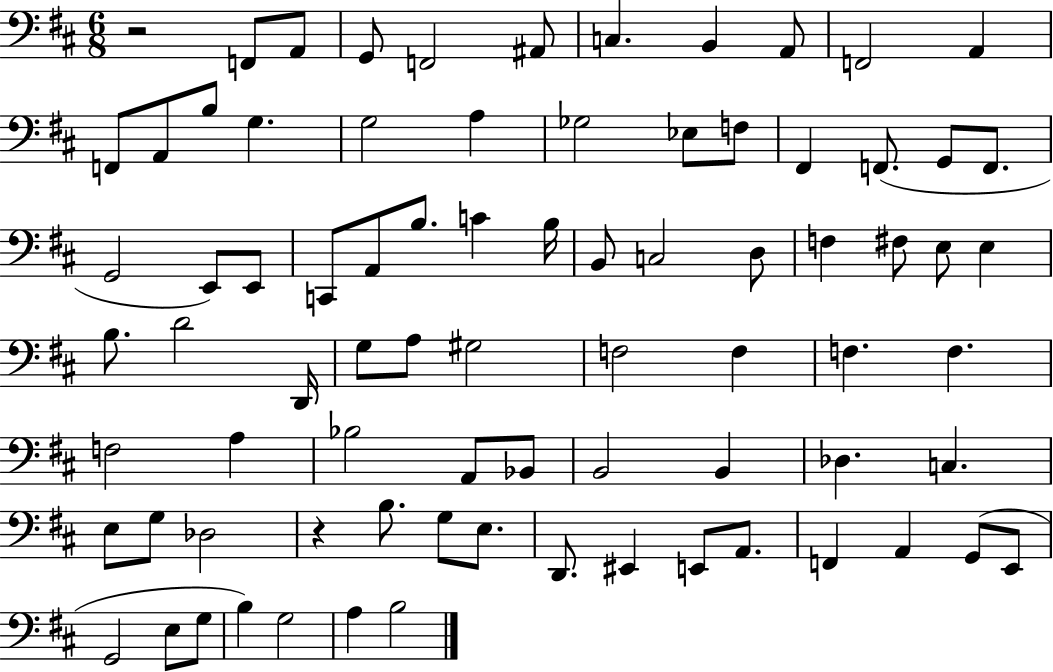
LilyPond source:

{
  \clef bass
  \numericTimeSignature
  \time 6/8
  \key d \major
  r2 f,8 a,8 | g,8 f,2 ais,8 | c4. b,4 a,8 | f,2 a,4 | \break f,8 a,8 b8 g4. | g2 a4 | ges2 ees8 f8 | fis,4 f,8.( g,8 f,8. | \break g,2 e,8) e,8 | c,8 a,8 b8. c'4 b16 | b,8 c2 d8 | f4 fis8 e8 e4 | \break b8. d'2 d,16 | g8 a8 gis2 | f2 f4 | f4. f4. | \break f2 a4 | bes2 a,8 bes,8 | b,2 b,4 | des4. c4. | \break e8 g8 des2 | r4 b8. g8 e8. | d,8. eis,4 e,8 a,8. | f,4 a,4 g,8( e,8 | \break g,2 e8 g8 | b4) g2 | a4 b2 | \bar "|."
}